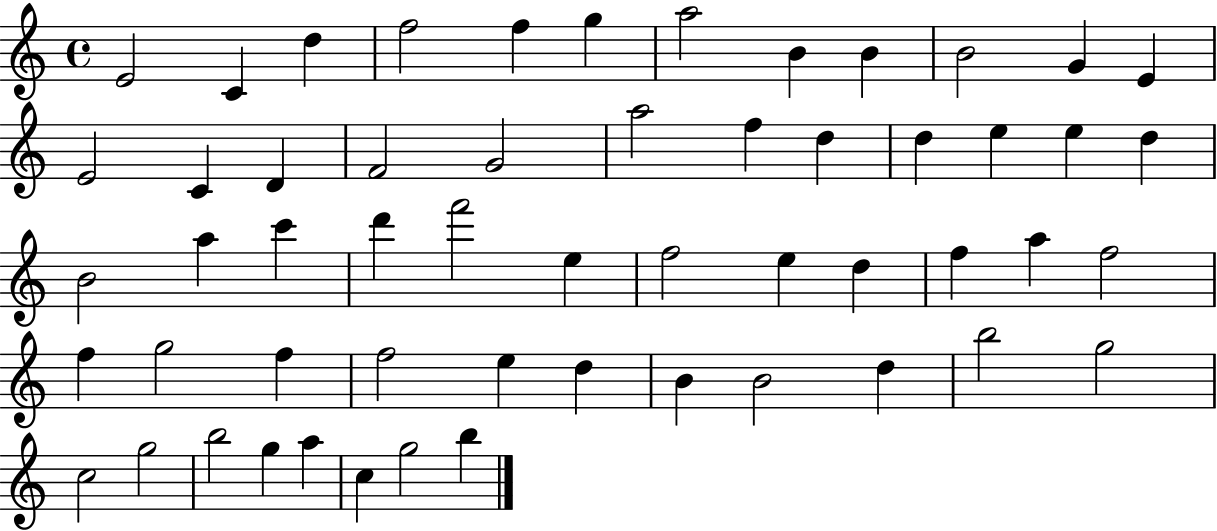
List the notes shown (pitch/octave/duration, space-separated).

E4/h C4/q D5/q F5/h F5/q G5/q A5/h B4/q B4/q B4/h G4/q E4/q E4/h C4/q D4/q F4/h G4/h A5/h F5/q D5/q D5/q E5/q E5/q D5/q B4/h A5/q C6/q D6/q F6/h E5/q F5/h E5/q D5/q F5/q A5/q F5/h F5/q G5/h F5/q F5/h E5/q D5/q B4/q B4/h D5/q B5/h G5/h C5/h G5/h B5/h G5/q A5/q C5/q G5/h B5/q